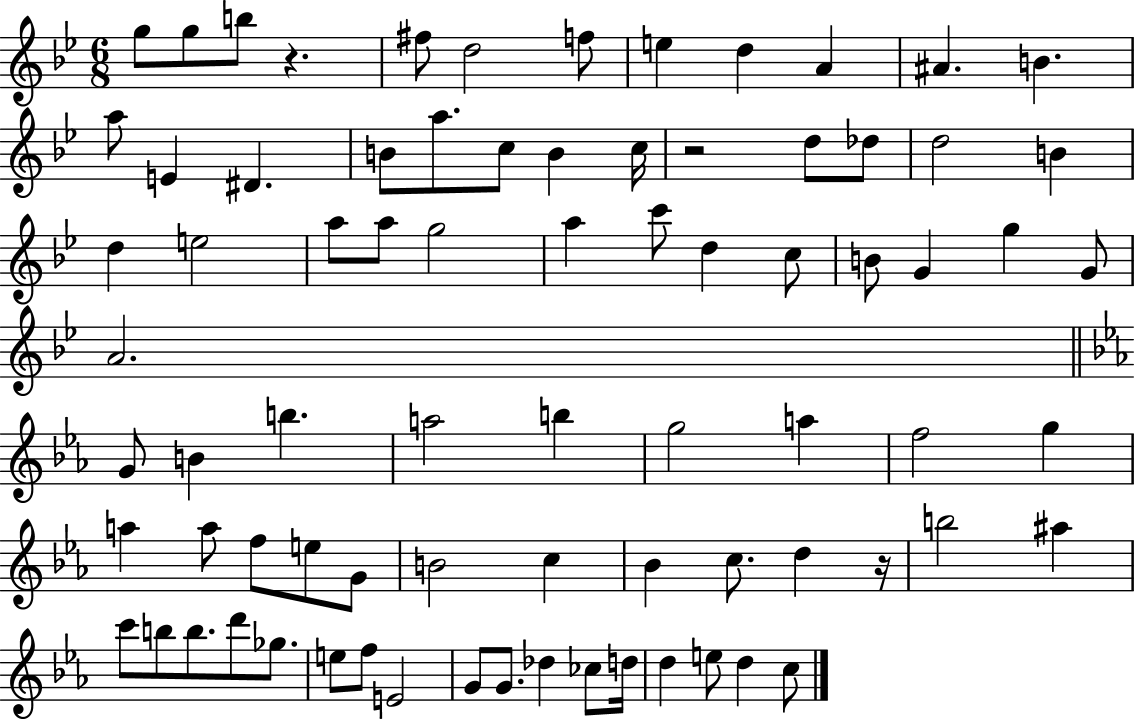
X:1
T:
M:6/8
L:1/8
K:Bb
g g =b z3 | ^f d4 =f | =e2 d2 A2 | ^A3 =B3 |
a =E2 ^D3 | =B a3/2 c =B2 c/2 | z4 d _d | d4 =B2 |
d2 =e4 | a a g4 | a2 c' d2 c | =B G2 g2 G |
A6 ||
K:Eb
G =B2 =b3 | =a4 =b2 | g4 =a2 | f4 g2 |
=a2 =a f =e G | =B4 c2 | B2 c3/2 d2 z/2 | =b4 ^a2 |
c' =b =b3/2 d' _g3/2 | =e f =E4 | G G3/2 _d2 _c =d/2 | d2 =e d2 c |]